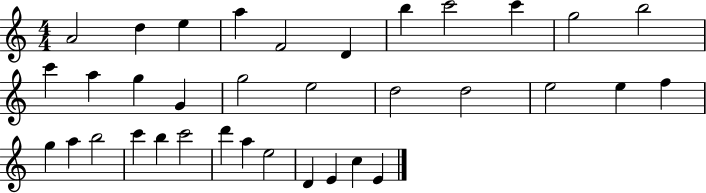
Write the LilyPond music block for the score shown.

{
  \clef treble
  \numericTimeSignature
  \time 4/4
  \key c \major
  a'2 d''4 e''4 | a''4 f'2 d'4 | b''4 c'''2 c'''4 | g''2 b''2 | \break c'''4 a''4 g''4 g'4 | g''2 e''2 | d''2 d''2 | e''2 e''4 f''4 | \break g''4 a''4 b''2 | c'''4 b''4 c'''2 | d'''4 a''4 e''2 | d'4 e'4 c''4 e'4 | \break \bar "|."
}